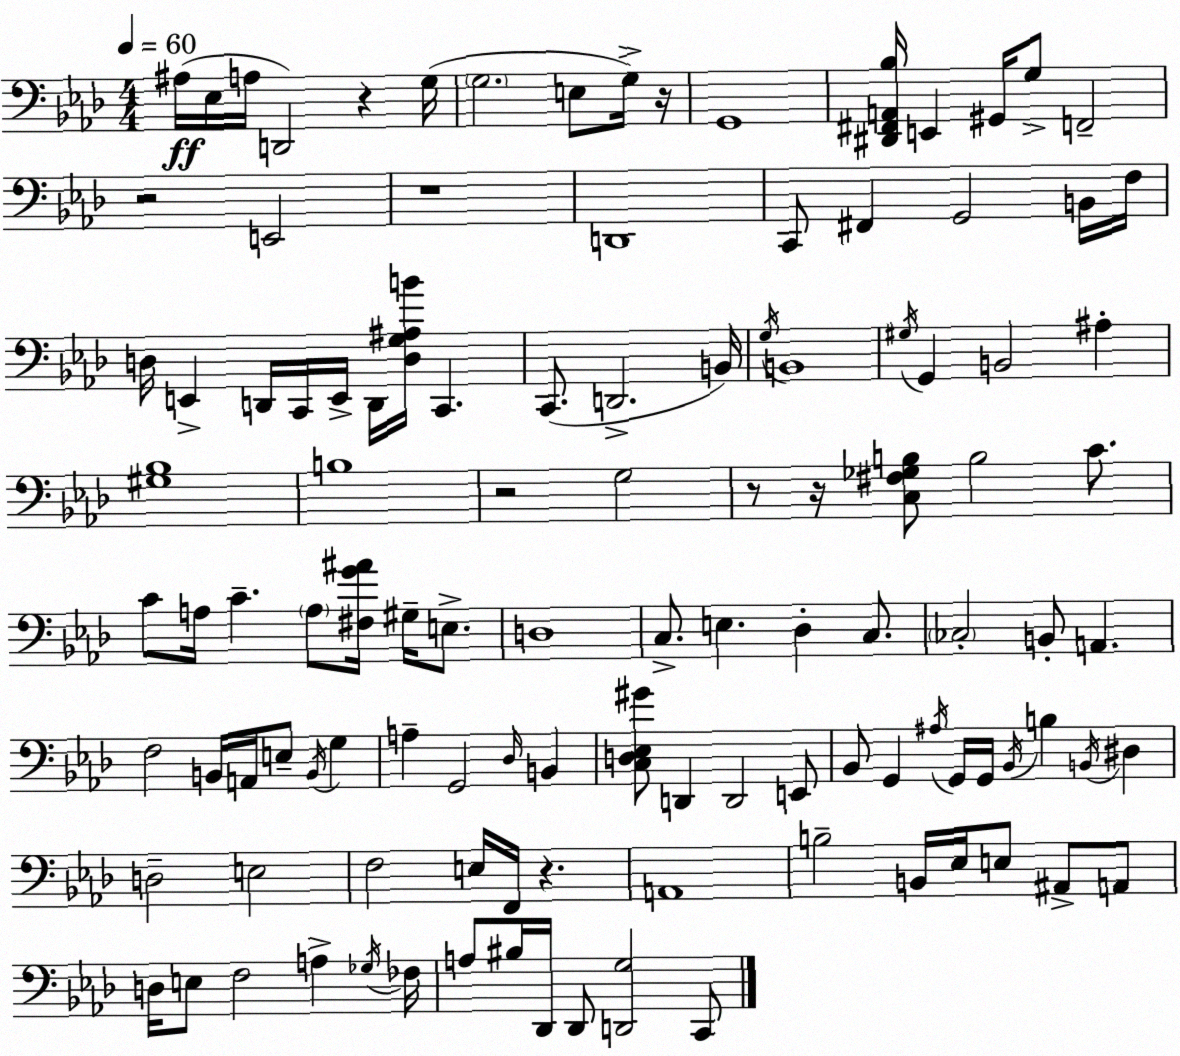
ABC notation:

X:1
T:
M:4/4
L:1/8
Q:1/4=60
K:Ab clef=bass
(!ff!^A,/2 E,/2 =A,/2 =D,,4) z2 (G,/2 | G,6 =E, !accent!G,/2) z/2 | G,,8 | [^D,,^F,,=A,,B,]/2 =E,,2 ^G,,/2 !accent!=G, !tenuto!=F,,4 |
z4 =E,,4 | z8 | =D,,8 | C,, ^F,,2 G,,4 =B,,/2 =F,/2 |
=D,/2 !accent!=E,,2 =D,,/2 C,,/2 !accent!=E,,/2 =D,,/2 [=D,G,^A,=B]/2 C,,3 | (C,,3/2 !accent!=D,,6 =B,,/2) | {/G,/2} =B,,8 | {/^G,/2} =G,,2 =B,,4 .^A,2 |
[^G,B,]8 | =B,8 | z4 G,4 | z z/2 [C,^F,_G,=B,] =B,4 C3/2 |
C =A,/2 !tenuto!C3 =A, [^F,G^A]/2 !tenuto!^G,/2 !accent!=E,3/2 | =D,8 | !accent!C,3/2 =E,3 .D,2 C,3/2 | ._C,4 .=B,, =A,,3 |
F,4 =B,,/2 =A,,/2 !tenuto!=E, {/=B,,/2} G,2 | !tenuto!=A,2 G,,4 {D,/2} =B,,2 | [C,=D,E,^G] =D,,2 =D,,4 =E,, | B,, G,,2 {/^A,/2} G,,/2 G,,/2 {/B,,/2} =B,2 {/=B,,/2} ^D,2 |
!tenuto!=D,4 =E,4 | F,4 =E,/2 F,,/2 z3 | =A,,8 | !tenuto!=B,4 =B,,/2 E,/2 =E, !accent!^A,, =A,, |
=D,/2 =E, F,4 !accent!=A,2 {/_G,/2} _F,/2 | =A, ^B,/2 D,,/2 D,, [=D,,G,]4 C,, |]